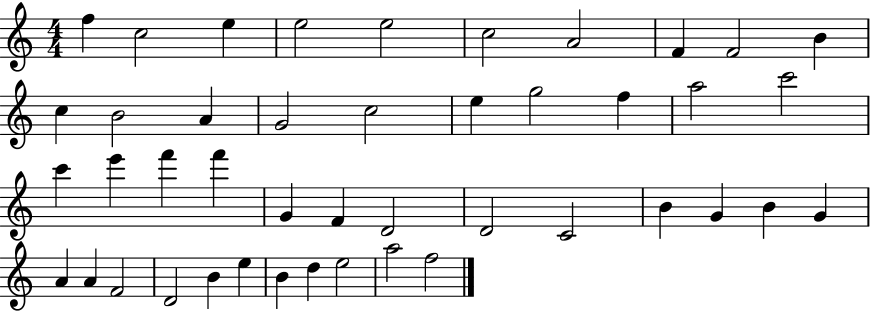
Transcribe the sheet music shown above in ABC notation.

X:1
T:
M:4/4
L:1/8
K:C
f2 c4 e2 | e4 e4 | c4 A4 | F2 F4 B2 |
c2 B4 A2 | G4 c4 | e2 g4 f2 | a4 c'4 |
c'2 e'2 f'2 f'2 | G2 F2 D4 | D4 C4 | B2 G2 B2 G2 |
A2 A2 F4 | D4 B2 e2 | B2 d2 e4 | a4 f4 |]